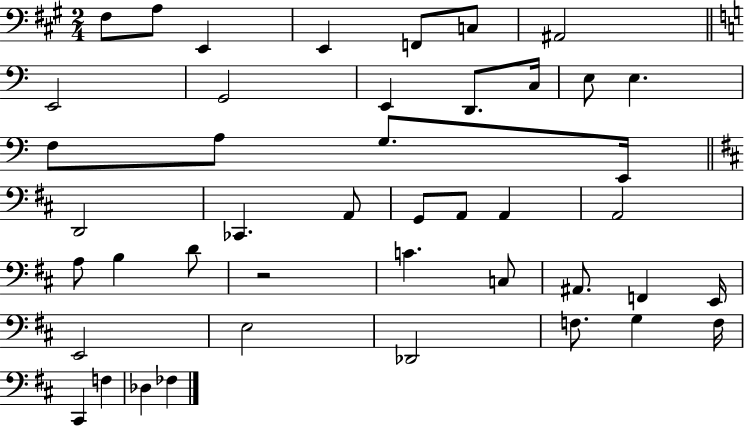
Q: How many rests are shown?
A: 1